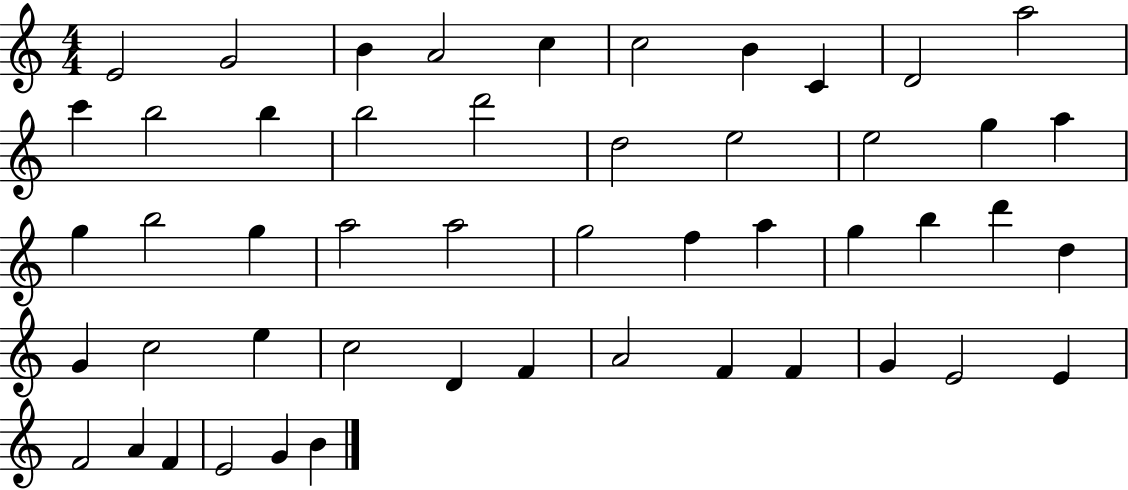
E4/h G4/h B4/q A4/h C5/q C5/h B4/q C4/q D4/h A5/h C6/q B5/h B5/q B5/h D6/h D5/h E5/h E5/h G5/q A5/q G5/q B5/h G5/q A5/h A5/h G5/h F5/q A5/q G5/q B5/q D6/q D5/q G4/q C5/h E5/q C5/h D4/q F4/q A4/h F4/q F4/q G4/q E4/h E4/q F4/h A4/q F4/q E4/h G4/q B4/q